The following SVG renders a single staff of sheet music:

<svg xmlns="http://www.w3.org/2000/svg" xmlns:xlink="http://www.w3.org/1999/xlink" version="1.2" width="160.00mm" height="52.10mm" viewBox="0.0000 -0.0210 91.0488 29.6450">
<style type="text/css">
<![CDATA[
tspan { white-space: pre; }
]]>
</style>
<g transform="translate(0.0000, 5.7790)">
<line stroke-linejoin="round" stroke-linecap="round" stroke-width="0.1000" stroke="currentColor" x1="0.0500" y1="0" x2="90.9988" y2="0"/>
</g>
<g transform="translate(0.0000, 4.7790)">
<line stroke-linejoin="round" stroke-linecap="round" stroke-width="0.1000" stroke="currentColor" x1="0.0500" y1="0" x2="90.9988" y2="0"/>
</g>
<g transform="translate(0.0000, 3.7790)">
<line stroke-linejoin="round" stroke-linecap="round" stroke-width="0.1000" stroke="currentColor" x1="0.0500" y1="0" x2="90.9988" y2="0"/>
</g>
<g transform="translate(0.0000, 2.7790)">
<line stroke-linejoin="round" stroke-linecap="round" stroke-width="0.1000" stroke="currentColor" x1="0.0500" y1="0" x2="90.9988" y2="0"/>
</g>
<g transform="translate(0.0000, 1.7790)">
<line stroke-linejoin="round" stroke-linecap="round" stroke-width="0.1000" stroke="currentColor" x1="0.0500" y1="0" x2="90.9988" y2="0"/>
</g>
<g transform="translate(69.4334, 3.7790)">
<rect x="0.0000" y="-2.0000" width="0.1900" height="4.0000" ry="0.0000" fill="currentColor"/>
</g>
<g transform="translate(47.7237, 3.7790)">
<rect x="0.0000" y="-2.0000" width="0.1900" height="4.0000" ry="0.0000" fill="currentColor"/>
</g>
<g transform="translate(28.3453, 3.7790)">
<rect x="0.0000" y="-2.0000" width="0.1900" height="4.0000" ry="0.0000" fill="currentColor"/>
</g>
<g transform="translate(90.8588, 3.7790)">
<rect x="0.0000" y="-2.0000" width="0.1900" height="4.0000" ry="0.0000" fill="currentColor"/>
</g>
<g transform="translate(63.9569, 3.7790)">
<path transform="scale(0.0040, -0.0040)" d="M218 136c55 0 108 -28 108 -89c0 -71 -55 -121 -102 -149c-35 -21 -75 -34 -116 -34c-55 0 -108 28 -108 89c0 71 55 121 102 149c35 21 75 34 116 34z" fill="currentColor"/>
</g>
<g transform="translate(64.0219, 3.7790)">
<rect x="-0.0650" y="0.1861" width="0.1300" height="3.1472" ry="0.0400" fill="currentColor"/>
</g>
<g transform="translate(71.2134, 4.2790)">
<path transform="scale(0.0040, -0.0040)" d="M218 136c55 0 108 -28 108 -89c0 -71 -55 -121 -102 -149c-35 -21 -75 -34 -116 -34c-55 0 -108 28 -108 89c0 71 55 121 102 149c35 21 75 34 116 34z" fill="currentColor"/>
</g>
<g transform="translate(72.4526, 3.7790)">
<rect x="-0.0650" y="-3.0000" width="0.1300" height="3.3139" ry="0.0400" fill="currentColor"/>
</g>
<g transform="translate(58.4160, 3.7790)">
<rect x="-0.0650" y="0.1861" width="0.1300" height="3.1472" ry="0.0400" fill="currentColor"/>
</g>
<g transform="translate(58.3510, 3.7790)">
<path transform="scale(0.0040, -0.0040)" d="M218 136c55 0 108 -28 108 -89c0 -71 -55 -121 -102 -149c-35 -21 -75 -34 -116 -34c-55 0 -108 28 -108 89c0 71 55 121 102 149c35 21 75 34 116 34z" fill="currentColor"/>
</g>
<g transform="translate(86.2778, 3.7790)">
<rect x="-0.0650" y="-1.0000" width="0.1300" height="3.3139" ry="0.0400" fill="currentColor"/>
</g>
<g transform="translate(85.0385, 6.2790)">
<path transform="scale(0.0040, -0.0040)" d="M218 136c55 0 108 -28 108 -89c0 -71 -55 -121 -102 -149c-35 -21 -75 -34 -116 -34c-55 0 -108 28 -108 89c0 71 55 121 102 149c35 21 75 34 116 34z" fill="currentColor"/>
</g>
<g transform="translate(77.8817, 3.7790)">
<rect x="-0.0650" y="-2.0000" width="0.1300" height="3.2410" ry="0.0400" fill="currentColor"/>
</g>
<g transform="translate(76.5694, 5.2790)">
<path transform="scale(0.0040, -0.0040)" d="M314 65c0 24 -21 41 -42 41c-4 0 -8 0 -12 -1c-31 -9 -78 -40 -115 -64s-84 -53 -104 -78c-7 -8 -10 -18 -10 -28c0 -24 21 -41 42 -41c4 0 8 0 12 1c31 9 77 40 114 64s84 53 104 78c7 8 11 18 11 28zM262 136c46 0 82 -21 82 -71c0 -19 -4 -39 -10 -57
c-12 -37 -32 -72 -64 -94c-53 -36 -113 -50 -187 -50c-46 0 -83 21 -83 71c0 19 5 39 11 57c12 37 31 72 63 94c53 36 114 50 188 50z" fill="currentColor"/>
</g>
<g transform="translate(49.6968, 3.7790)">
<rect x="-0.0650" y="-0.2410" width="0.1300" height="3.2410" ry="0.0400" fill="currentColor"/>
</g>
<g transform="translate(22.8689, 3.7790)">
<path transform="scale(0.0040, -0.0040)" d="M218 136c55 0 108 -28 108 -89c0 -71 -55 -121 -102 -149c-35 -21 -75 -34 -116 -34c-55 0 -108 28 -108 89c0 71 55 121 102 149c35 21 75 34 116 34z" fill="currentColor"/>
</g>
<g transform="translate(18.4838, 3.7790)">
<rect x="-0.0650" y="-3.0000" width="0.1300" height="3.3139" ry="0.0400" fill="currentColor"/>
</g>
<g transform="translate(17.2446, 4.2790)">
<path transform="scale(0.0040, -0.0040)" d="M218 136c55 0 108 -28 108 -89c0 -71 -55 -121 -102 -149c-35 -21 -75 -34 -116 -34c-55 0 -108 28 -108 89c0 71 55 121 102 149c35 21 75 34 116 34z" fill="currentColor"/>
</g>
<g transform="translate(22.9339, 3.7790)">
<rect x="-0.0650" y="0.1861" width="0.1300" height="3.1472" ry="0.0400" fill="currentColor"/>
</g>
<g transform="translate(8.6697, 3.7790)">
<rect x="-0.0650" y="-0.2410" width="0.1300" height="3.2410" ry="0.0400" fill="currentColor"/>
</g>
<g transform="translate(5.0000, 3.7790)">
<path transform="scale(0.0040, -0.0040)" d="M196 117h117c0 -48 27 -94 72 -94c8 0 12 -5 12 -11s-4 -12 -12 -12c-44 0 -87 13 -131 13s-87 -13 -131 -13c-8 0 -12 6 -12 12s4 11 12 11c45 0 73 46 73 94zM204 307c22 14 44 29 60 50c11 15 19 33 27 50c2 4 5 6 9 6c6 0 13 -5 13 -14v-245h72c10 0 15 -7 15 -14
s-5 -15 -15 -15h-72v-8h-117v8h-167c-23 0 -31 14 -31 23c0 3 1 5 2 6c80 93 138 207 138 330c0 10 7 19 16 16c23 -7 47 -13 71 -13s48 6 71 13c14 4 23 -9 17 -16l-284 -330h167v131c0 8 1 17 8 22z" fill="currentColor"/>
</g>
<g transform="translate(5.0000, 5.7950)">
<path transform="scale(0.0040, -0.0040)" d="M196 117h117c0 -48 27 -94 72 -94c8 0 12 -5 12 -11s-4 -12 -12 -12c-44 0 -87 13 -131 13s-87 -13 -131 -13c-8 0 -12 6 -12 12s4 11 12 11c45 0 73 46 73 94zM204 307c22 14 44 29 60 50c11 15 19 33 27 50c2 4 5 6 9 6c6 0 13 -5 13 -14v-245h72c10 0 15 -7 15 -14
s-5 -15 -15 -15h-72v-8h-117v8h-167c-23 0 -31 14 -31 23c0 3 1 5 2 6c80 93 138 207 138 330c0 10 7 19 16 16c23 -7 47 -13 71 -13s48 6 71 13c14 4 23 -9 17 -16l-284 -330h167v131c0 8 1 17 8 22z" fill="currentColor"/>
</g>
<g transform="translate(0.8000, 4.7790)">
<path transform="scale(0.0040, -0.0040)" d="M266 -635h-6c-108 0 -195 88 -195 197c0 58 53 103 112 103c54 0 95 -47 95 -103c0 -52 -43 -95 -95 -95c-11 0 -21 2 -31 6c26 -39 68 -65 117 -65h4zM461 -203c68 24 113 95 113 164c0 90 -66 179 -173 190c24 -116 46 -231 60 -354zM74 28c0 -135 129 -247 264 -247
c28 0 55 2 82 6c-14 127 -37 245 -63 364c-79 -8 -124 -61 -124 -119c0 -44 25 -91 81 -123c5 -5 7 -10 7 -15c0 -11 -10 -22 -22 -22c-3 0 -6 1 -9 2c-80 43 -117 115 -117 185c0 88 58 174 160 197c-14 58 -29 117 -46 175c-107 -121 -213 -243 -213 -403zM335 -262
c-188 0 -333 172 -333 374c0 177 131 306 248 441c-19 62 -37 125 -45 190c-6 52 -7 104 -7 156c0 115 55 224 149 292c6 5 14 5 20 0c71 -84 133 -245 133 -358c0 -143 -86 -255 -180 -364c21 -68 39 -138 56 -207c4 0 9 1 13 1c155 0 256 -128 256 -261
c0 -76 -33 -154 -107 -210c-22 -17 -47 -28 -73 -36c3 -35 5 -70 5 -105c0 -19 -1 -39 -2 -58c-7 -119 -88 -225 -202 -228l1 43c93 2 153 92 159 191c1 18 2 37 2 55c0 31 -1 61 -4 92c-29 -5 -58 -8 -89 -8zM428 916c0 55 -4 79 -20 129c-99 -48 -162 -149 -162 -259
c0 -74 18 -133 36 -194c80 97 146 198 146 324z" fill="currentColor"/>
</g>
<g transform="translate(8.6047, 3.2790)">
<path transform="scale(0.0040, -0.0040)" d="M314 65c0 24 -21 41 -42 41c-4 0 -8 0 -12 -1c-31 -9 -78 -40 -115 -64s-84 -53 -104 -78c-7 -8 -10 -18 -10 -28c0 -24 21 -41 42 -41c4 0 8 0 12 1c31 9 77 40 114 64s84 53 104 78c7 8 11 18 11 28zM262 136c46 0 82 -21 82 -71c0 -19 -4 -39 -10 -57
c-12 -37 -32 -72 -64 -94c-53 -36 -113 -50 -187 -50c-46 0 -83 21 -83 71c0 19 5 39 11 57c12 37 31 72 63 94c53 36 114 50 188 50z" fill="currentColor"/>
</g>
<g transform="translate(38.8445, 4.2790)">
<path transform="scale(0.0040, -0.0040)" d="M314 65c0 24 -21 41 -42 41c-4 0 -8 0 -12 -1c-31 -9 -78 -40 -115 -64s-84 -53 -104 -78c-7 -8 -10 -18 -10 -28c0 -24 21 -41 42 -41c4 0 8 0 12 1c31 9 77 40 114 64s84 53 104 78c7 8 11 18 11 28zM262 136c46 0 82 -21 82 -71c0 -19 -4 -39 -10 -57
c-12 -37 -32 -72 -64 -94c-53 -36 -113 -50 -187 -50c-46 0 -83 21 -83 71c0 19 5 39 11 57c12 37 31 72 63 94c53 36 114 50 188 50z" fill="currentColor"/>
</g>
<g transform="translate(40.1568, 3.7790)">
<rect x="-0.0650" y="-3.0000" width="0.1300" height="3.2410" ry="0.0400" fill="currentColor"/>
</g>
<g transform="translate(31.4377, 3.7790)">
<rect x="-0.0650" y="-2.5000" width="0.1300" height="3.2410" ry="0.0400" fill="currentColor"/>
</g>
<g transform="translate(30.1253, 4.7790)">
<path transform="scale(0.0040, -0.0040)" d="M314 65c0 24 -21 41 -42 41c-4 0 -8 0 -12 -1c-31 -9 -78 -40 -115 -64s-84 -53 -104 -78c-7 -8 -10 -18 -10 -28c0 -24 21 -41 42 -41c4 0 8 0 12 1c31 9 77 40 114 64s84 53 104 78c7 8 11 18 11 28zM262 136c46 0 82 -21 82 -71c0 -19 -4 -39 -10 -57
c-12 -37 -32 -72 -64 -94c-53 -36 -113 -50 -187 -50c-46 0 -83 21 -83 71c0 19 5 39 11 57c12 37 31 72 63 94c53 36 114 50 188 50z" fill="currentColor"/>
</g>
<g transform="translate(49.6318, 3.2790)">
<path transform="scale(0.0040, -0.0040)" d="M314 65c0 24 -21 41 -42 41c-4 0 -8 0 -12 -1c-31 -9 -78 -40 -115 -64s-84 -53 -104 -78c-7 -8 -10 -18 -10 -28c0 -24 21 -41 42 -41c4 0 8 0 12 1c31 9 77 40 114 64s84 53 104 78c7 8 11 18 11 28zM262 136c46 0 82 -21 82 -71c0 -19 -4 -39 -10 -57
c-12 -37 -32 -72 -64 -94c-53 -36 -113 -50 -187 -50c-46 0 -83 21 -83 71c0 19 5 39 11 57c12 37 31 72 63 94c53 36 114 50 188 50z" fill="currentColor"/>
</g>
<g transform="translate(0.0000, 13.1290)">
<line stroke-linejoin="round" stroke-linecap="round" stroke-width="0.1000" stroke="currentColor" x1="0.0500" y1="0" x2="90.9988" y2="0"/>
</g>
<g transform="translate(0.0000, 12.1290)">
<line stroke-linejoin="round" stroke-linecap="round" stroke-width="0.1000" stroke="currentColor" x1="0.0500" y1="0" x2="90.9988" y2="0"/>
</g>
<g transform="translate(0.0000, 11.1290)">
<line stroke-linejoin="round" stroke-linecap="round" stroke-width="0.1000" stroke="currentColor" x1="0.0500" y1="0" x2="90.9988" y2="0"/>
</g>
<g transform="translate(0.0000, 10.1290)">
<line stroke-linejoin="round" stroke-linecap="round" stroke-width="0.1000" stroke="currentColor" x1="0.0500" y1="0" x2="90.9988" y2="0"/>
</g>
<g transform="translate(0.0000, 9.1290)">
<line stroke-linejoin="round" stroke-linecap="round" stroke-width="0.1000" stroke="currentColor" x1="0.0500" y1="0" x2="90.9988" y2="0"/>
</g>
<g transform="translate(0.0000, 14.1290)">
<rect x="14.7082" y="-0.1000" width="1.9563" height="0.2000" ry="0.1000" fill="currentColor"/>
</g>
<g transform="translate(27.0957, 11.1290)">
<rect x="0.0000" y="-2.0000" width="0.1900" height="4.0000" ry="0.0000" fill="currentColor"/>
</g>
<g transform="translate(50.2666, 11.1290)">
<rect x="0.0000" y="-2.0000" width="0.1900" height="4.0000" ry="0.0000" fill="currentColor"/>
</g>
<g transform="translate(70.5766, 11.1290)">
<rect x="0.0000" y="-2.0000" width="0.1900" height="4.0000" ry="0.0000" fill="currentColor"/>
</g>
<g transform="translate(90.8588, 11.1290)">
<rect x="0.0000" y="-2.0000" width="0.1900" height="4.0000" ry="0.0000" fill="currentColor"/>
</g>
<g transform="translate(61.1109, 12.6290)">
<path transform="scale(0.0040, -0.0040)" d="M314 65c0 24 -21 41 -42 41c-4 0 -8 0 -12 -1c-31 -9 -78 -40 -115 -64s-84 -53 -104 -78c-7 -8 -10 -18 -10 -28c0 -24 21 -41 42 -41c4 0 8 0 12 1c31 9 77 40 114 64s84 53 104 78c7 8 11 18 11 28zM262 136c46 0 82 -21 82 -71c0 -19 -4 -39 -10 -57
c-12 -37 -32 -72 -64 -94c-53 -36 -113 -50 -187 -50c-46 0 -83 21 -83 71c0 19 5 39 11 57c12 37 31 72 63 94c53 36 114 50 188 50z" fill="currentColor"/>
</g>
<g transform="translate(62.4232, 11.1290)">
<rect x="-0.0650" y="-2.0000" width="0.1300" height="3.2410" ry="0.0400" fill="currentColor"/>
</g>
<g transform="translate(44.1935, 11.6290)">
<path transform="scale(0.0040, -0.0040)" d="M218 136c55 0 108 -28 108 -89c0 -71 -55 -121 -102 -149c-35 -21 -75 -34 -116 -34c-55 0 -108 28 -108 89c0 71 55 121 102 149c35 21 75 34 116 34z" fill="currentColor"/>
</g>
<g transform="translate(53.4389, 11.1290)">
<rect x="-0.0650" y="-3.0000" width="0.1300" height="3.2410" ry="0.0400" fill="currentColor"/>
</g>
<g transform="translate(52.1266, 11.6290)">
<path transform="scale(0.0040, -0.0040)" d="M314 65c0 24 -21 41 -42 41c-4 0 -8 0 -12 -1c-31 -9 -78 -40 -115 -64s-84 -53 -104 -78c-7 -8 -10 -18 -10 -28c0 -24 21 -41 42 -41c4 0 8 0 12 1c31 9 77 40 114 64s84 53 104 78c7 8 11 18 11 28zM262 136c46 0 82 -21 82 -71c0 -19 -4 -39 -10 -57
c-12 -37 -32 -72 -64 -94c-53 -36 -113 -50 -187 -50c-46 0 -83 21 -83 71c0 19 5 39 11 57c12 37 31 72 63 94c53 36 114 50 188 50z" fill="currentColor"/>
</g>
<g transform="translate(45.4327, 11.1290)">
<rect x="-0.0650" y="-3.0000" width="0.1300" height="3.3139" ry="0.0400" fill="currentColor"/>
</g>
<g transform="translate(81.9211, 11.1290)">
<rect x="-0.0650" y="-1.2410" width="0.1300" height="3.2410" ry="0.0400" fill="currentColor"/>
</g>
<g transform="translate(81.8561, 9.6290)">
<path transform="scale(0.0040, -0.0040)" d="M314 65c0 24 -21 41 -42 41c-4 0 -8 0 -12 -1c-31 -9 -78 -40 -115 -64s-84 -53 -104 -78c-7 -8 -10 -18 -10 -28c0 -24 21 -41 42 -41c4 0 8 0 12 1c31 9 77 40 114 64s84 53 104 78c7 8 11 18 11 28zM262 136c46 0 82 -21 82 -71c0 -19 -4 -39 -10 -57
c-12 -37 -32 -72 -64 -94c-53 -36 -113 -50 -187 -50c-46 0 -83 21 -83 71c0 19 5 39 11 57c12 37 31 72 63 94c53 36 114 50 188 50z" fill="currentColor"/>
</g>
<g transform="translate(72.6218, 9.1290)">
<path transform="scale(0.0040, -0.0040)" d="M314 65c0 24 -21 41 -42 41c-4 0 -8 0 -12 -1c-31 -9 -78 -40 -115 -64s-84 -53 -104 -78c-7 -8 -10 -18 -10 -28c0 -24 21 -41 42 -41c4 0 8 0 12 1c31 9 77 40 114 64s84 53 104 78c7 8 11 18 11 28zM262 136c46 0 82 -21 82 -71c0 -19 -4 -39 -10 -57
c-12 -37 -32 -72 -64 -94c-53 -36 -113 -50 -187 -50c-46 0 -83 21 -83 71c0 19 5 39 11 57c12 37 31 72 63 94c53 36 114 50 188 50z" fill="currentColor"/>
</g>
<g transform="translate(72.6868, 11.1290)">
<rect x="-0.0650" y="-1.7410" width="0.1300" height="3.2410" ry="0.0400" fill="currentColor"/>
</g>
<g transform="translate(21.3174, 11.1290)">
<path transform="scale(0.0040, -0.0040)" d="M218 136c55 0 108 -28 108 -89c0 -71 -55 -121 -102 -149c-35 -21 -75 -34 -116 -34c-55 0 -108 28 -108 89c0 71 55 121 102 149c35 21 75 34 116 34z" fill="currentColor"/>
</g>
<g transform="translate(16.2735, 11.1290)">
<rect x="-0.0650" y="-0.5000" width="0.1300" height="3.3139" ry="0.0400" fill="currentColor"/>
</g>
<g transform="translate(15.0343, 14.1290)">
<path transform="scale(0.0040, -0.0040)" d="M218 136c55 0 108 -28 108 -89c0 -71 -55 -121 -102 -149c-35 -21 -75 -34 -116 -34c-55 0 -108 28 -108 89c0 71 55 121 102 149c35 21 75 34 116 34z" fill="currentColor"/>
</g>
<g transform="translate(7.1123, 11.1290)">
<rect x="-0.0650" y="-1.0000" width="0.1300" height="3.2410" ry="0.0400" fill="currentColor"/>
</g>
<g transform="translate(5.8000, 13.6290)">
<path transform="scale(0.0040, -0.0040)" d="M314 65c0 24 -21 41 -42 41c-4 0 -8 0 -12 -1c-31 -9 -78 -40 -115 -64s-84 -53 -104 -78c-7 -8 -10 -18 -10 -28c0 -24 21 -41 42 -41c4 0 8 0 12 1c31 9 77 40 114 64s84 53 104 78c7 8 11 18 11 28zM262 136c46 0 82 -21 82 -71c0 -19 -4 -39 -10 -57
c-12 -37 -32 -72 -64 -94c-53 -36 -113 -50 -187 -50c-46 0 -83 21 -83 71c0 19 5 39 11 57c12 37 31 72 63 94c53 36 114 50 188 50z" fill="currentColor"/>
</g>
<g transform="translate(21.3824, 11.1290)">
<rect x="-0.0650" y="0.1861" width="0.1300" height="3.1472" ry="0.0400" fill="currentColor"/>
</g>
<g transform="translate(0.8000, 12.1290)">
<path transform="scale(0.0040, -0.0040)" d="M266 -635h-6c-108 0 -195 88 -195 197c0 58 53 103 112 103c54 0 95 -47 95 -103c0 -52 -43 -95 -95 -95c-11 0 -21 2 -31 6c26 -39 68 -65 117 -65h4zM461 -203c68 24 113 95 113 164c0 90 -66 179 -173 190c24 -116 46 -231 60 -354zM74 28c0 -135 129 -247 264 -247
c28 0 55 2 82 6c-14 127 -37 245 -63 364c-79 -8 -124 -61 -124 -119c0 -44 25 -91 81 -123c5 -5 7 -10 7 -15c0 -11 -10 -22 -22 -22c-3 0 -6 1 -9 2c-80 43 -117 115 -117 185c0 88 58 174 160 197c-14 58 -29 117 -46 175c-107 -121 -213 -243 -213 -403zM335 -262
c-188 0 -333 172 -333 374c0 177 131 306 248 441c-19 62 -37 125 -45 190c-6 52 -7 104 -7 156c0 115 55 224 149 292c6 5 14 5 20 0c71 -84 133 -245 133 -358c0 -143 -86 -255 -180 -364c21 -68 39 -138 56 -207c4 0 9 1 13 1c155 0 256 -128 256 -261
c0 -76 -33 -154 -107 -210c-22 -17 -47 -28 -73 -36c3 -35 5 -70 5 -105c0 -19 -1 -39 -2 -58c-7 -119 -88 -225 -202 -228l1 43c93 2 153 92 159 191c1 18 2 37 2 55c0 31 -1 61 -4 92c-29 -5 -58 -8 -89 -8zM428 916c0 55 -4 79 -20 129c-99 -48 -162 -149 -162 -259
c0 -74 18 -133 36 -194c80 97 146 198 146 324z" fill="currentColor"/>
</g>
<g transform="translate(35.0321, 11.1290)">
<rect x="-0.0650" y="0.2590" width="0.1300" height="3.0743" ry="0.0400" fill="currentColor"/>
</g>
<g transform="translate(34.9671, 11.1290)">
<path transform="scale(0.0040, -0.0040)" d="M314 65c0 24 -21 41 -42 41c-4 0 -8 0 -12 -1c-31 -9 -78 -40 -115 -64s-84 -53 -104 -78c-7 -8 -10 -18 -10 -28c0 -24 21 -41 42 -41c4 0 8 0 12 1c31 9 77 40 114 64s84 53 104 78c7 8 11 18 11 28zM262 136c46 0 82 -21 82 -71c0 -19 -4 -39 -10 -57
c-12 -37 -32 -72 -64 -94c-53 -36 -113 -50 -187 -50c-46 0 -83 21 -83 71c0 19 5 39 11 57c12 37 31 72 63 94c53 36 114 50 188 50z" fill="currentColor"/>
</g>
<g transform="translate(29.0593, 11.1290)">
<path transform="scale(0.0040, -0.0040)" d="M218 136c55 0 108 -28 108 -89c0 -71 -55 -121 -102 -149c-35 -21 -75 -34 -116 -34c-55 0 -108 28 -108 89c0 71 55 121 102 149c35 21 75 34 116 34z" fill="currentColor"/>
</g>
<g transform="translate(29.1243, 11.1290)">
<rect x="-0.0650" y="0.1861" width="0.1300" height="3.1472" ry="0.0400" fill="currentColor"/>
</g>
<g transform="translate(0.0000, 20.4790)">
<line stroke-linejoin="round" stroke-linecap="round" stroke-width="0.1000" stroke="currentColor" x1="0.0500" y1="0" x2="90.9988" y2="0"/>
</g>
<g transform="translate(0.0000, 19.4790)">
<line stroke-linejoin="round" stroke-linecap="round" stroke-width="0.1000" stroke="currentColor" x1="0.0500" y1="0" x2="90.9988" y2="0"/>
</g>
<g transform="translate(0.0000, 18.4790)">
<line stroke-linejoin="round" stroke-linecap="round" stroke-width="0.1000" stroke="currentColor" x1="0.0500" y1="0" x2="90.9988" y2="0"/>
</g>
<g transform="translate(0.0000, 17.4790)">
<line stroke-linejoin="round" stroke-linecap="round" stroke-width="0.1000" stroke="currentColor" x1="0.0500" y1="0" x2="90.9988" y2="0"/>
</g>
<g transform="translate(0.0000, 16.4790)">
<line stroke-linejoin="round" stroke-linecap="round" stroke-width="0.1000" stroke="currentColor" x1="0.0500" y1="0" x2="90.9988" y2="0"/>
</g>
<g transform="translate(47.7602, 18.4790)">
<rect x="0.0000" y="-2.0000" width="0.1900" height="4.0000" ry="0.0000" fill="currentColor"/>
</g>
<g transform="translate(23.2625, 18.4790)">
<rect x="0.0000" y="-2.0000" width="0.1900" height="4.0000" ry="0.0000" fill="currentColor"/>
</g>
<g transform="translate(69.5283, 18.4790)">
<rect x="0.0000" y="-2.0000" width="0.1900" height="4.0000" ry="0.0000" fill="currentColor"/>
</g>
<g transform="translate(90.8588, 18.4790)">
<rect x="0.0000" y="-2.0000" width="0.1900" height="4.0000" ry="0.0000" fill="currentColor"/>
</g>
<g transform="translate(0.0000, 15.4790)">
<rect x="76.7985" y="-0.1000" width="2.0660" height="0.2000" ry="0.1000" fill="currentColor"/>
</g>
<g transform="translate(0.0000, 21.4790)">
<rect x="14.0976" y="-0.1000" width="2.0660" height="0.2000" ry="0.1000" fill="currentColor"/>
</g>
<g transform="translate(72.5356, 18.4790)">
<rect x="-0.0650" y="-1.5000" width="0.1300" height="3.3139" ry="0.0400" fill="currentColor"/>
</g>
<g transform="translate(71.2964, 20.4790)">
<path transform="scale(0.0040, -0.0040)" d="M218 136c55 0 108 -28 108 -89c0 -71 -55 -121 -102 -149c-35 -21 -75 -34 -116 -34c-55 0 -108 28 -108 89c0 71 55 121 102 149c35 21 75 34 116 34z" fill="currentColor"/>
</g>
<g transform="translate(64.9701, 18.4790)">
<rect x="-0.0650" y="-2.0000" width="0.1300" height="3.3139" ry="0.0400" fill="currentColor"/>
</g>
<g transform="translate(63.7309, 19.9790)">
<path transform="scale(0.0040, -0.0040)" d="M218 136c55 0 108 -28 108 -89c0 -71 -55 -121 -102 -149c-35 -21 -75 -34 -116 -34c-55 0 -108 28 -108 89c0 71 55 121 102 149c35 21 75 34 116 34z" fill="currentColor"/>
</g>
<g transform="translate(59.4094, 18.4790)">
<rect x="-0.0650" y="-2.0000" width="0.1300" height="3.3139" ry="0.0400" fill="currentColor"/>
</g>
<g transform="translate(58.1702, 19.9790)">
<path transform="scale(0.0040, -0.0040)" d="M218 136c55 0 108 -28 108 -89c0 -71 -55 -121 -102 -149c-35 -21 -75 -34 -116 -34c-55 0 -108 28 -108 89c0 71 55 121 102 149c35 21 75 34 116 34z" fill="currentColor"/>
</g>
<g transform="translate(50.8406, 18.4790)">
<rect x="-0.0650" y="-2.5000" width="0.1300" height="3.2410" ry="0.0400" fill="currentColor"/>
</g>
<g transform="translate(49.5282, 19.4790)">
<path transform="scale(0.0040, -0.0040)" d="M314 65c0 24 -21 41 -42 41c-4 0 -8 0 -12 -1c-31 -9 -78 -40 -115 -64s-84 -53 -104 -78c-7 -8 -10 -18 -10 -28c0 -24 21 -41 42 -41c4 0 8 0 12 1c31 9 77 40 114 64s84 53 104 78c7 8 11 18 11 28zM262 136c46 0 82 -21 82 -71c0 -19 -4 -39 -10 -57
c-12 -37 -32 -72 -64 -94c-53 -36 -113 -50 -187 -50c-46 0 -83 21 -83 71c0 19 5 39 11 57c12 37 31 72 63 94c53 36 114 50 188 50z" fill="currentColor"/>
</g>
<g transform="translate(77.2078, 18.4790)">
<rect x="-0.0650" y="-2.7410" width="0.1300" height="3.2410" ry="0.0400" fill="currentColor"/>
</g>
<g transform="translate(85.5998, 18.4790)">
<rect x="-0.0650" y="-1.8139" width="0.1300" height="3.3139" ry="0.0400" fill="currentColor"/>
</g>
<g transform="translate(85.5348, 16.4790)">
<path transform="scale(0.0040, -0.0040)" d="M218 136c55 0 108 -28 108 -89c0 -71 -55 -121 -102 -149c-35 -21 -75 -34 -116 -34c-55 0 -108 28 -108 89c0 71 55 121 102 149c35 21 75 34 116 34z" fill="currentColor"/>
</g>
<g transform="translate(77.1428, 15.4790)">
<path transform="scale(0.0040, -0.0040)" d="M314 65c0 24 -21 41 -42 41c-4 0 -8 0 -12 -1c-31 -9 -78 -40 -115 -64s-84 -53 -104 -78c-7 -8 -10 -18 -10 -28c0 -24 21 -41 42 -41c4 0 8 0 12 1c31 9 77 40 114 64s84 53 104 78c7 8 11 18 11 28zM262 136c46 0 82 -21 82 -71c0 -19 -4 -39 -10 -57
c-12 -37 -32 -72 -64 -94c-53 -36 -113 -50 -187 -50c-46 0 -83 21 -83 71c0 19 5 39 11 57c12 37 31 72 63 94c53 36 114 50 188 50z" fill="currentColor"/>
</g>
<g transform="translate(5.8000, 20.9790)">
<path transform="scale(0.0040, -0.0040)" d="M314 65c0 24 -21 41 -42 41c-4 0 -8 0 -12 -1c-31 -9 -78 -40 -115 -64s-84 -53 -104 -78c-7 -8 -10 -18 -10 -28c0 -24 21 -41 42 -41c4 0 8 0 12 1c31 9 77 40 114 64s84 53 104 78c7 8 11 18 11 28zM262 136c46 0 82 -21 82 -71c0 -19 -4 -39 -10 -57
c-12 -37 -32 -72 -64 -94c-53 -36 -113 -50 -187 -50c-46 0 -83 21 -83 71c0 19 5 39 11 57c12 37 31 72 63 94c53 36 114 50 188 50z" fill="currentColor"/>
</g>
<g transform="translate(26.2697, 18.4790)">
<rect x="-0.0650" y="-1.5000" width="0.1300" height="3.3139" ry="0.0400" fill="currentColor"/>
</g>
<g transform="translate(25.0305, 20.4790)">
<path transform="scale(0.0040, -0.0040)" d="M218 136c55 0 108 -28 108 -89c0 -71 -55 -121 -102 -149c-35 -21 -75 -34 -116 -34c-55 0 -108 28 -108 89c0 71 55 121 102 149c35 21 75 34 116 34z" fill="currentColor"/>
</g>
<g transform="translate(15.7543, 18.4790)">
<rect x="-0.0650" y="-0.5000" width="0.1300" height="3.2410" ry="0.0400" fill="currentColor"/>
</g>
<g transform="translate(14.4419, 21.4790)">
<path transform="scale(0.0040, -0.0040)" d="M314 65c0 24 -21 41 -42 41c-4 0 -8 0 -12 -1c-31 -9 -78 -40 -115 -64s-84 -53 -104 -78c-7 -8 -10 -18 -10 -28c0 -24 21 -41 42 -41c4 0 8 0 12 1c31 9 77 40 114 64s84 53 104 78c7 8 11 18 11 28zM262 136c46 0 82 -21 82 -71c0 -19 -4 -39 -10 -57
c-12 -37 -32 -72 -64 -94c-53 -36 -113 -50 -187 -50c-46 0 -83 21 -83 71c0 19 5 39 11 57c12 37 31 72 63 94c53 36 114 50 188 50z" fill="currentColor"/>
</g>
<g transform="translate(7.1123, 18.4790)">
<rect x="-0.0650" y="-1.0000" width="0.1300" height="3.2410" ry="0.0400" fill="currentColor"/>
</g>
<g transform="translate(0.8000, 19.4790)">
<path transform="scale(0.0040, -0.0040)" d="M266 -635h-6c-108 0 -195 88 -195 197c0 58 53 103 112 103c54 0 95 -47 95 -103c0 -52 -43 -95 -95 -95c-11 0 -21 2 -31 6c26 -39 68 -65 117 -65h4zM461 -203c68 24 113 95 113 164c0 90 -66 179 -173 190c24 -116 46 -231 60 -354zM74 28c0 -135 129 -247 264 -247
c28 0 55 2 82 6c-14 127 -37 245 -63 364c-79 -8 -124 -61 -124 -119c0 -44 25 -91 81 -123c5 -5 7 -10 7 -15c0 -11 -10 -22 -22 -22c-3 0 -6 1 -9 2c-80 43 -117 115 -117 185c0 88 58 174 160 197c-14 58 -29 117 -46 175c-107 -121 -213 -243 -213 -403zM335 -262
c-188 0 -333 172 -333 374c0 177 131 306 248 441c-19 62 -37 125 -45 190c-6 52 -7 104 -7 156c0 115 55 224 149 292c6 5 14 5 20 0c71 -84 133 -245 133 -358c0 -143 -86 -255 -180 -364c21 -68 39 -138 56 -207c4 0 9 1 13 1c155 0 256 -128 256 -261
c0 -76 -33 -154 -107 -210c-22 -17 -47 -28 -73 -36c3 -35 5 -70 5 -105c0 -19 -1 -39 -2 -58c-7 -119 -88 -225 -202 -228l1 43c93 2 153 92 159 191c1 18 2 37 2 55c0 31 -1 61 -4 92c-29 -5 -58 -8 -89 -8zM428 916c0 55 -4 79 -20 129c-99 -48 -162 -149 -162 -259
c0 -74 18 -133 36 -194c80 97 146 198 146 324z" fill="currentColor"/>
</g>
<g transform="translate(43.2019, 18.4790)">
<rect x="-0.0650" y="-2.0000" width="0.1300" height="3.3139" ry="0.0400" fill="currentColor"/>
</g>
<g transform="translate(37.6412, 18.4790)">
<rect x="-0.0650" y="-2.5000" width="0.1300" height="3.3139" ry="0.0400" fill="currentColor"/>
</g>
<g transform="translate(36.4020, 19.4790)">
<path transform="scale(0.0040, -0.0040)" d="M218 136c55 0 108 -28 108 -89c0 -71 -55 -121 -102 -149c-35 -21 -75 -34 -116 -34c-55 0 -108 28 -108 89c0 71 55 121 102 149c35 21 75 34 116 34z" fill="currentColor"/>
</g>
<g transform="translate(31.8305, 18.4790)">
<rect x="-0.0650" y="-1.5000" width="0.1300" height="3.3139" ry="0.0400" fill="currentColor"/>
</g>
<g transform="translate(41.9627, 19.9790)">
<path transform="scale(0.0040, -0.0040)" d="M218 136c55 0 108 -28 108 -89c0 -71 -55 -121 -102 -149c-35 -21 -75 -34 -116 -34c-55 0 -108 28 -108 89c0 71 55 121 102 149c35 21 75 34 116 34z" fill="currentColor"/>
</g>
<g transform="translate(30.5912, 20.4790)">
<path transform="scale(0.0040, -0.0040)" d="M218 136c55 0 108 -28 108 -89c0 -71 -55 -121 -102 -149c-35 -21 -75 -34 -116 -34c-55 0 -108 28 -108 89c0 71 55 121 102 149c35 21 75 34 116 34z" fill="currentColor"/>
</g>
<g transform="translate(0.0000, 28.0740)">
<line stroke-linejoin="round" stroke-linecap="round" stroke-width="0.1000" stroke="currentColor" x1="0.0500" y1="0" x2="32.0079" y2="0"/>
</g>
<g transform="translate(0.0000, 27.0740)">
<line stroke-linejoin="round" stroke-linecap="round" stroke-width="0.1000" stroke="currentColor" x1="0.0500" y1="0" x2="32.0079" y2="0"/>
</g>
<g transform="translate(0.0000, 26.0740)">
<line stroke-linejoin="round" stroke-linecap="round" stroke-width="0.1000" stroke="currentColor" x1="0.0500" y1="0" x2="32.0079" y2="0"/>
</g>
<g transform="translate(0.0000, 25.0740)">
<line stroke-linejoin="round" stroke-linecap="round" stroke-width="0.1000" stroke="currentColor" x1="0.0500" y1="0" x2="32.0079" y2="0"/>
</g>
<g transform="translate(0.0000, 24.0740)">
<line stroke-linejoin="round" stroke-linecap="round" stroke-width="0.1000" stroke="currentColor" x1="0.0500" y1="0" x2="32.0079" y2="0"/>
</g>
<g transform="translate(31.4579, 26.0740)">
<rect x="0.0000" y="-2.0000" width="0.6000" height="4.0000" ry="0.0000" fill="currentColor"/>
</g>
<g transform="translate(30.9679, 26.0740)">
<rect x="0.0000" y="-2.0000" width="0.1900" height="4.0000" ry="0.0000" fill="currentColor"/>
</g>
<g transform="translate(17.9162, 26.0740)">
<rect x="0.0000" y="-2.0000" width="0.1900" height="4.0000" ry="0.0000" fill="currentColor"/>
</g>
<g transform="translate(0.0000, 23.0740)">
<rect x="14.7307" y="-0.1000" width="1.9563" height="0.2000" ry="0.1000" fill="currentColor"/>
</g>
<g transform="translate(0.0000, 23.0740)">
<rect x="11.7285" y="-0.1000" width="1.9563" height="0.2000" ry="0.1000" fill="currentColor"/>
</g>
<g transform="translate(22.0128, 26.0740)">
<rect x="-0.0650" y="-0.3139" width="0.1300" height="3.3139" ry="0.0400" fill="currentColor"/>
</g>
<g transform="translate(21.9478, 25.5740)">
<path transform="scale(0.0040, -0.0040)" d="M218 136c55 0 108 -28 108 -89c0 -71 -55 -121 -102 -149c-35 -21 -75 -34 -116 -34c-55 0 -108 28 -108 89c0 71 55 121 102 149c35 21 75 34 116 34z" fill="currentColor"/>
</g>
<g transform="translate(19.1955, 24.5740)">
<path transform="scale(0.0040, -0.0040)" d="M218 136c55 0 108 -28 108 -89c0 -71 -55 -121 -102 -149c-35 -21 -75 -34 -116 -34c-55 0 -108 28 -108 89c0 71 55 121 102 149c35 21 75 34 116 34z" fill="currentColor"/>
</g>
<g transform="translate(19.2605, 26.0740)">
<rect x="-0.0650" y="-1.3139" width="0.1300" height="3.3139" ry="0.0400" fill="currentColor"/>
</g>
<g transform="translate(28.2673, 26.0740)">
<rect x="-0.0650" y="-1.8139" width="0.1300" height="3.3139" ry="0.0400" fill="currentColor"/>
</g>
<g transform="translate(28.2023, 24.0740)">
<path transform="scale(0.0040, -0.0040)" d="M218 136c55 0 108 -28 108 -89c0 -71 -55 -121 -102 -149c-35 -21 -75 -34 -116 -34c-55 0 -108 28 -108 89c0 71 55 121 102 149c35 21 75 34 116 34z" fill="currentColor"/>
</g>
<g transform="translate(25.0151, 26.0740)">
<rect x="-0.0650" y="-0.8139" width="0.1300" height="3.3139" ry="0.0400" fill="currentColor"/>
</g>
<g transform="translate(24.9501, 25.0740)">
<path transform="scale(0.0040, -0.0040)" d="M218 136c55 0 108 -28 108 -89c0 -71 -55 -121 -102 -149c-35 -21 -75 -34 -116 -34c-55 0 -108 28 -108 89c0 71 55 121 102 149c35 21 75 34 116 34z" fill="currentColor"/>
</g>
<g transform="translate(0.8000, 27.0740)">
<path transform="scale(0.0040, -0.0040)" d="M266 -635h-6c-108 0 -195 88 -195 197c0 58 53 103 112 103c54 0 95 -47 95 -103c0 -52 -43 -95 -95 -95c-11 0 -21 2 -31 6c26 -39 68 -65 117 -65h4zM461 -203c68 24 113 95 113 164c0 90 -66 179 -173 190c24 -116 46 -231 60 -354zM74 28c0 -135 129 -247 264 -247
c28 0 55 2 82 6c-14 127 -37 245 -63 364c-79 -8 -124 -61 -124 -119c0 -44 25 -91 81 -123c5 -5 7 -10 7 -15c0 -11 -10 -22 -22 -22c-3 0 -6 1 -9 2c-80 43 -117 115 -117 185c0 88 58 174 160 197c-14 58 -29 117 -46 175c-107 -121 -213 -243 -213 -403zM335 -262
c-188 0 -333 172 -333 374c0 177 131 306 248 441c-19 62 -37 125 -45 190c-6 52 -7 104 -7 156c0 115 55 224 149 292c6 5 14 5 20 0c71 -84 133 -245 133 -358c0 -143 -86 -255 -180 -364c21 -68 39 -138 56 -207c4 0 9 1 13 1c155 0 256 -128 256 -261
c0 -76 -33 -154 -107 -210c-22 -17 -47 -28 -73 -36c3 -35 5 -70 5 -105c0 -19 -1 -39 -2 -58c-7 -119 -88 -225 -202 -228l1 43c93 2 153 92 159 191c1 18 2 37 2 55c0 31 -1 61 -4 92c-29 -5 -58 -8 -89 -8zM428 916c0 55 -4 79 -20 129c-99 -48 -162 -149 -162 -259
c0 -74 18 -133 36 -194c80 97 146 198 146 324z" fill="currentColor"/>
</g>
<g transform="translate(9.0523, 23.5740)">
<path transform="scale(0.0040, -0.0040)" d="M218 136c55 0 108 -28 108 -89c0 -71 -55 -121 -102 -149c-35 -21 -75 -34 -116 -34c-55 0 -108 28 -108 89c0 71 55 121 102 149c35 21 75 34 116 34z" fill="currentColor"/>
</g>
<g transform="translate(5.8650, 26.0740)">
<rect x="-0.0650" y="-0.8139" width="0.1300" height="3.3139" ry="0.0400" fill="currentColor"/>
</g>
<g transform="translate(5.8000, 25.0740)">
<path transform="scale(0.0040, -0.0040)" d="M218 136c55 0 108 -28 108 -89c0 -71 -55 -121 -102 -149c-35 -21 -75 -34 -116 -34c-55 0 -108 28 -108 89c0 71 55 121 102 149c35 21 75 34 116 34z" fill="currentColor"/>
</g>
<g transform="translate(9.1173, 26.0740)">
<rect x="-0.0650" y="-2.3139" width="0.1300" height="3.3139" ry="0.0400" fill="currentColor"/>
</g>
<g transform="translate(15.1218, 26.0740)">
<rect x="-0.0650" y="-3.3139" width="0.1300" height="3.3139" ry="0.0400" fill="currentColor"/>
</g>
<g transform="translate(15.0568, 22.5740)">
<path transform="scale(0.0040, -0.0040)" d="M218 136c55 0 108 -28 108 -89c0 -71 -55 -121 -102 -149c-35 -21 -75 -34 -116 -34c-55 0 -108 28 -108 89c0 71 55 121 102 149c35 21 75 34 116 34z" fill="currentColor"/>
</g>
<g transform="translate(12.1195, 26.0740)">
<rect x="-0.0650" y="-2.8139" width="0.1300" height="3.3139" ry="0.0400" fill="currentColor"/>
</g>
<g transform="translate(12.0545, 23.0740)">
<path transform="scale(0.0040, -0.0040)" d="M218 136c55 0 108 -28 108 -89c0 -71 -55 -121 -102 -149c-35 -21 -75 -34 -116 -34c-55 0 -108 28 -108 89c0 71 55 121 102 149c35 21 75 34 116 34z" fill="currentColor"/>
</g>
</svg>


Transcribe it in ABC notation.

X:1
T:
M:4/4
L:1/8
K:C
c4 A2 B2 | G4 A4 | c4 B2 B2 | A2 F4 D2 |
D4 C2 B2 | B2 B4 A2 | A4 F4 | f4 e4 |
D4 C4 | E2 E2 G2 F2 | G4 F2 F2 | E2 a4 f2 |
d2 g2 a2 b2 | e2 c2 d2 f2 |]